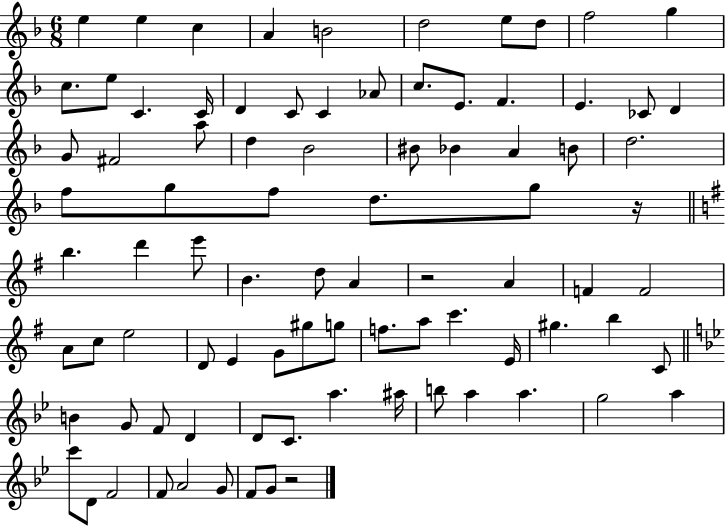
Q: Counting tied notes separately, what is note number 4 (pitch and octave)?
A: A4